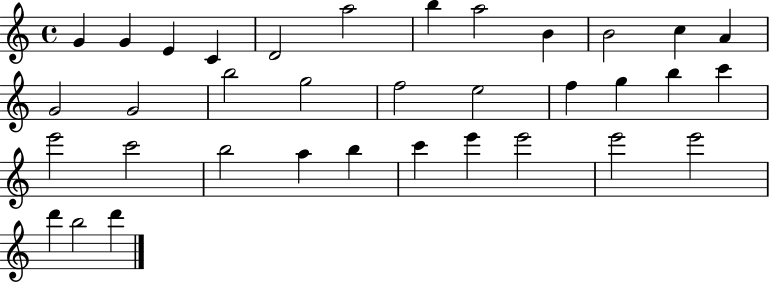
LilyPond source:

{
  \clef treble
  \time 4/4
  \defaultTimeSignature
  \key c \major
  g'4 g'4 e'4 c'4 | d'2 a''2 | b''4 a''2 b'4 | b'2 c''4 a'4 | \break g'2 g'2 | b''2 g''2 | f''2 e''2 | f''4 g''4 b''4 c'''4 | \break e'''2 c'''2 | b''2 a''4 b''4 | c'''4 e'''4 e'''2 | e'''2 e'''2 | \break d'''4 b''2 d'''4 | \bar "|."
}